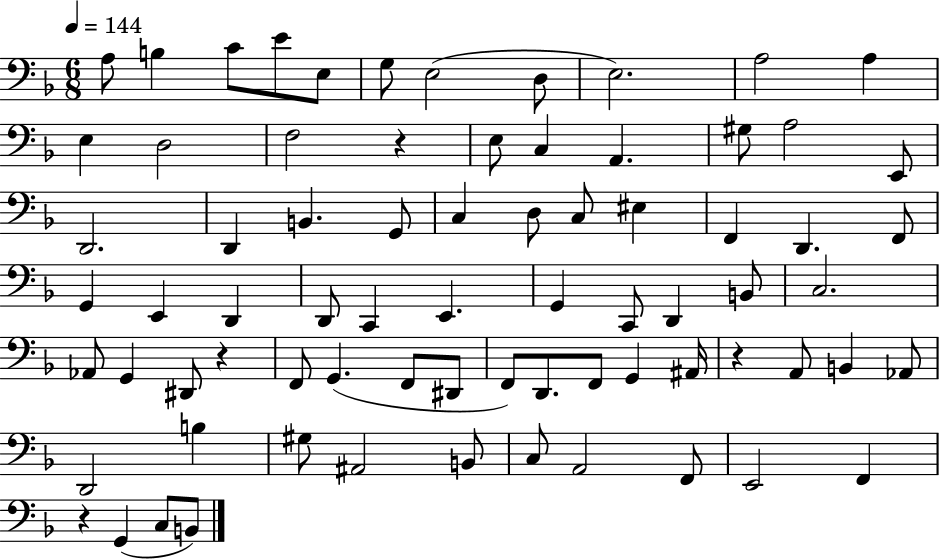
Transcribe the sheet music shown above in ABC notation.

X:1
T:
M:6/8
L:1/8
Q:1/4=144
K:F clef=bass
A, =B,2 C E E, | G, (E,4 D, | E,6) | A,4 A,2 |
E,2 D,4 | F,4 z2 | E, C,2 A,,3 | ^G, A,4 E,, |
D,,6 | D,,2 =B,,3 G,, | C,2 D, C, ^E,2 | F,,2 D,,3 F,, |
G,,2 E,,2 D,,2 | D,, C,,2 E,,3 | G,,2 C,, D,,2 =B,, | C,6 |
_A,, G,,2 ^D,, z2 | F,, (G,,3 F,, ^D,, | F,,) D,,3/2 F,, G,,2 ^A,,/2 | z2 A,, =B,,2 _A,, |
D,,4 =B,2 | ^G, ^A,,4 =B,, | C, A,,4 F,, | E,,4 F,,2 |
z2 (G,,2 C, =B,,) |]